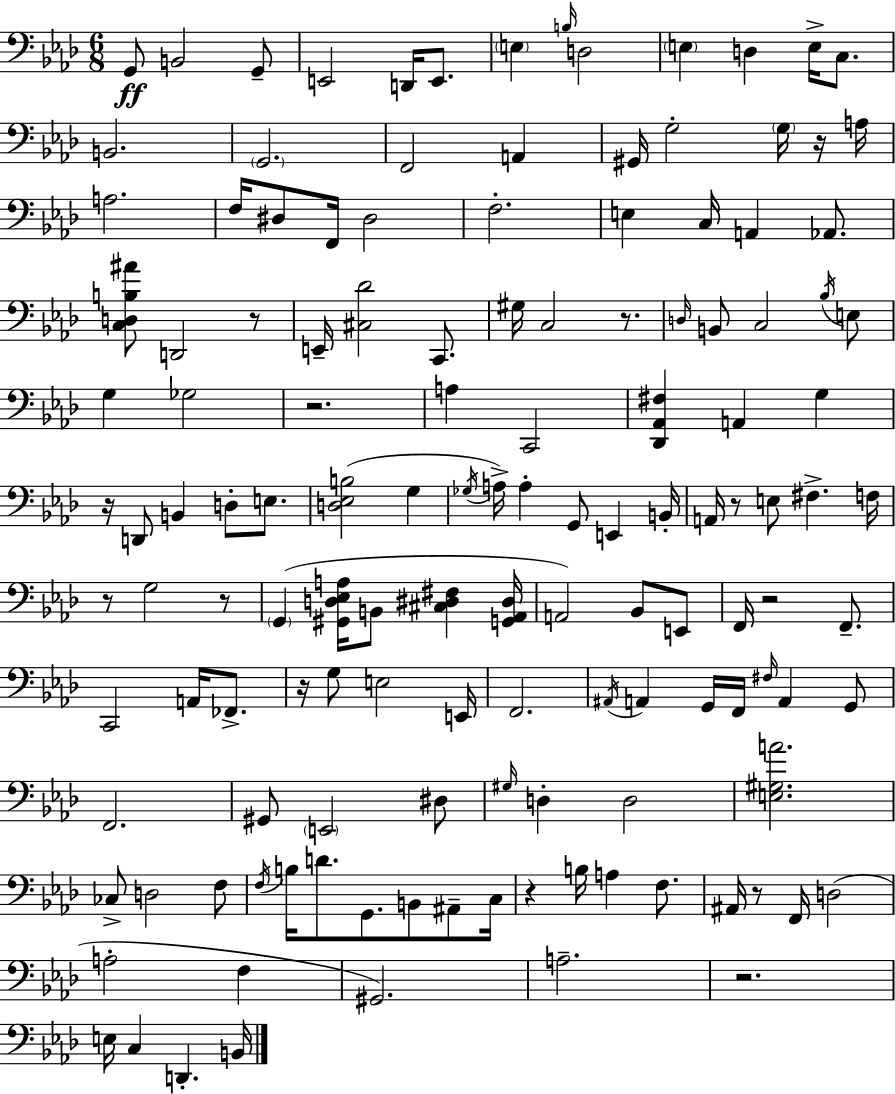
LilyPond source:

{
  \clef bass
  \numericTimeSignature
  \time 6/8
  \key f \minor
  g,8\ff b,2 g,8-- | e,2 d,16 e,8. | \parenthesize e4 \grace { b16 } d2 | \parenthesize e4 d4 e16-> c8. | \break b,2. | \parenthesize g,2. | f,2 a,4 | gis,16 g2-. \parenthesize g16 r16 a16 | \break a2. | f16 dis8 f,16 dis2 | f2.-. | e4 c16 a,4 aes,8. | \break <c d b ais'>8 d,2 r8 | e,16-- <cis des'>2 c,8. | gis16 c2 r8. | \grace { d16 } b,8 c2 \acciaccatura { bes16 } e8 | \break g4 ges2 | r2. | a4 c,2 | <des, aes, fis>4 a,4 g4 | \break r16 d,8 b,4 d8-. e8. | <d ees b>2( g4 | \acciaccatura { ges16 }) a16-> a4-. g,8 e,4 b,16-. | a,16 r8 e8 fis4.-> f16 | \break r8 g2 r8 | \parenthesize g,4( <gis, d ees a>16 b,8 <cis dis fis>4 <g, aes, dis>16 | a,2) bes,8 e,8 | f,16 r2 f,8.-- | \break c,2 a,16 fes,8.-> | r16 g8 e2 e,16 | f,2. | \acciaccatura { ais,16 } a,4 g,16 f,16 \grace { fis16 } a,4 g,8 | \break f,2. | gis,8 \parenthesize e,2 dis8 | \grace { gis16 } d4-. d2 | <e gis a'>2. | \break ces8-> d2 f8 | \acciaccatura { f16 } b16 d'8. g,8. b,8 ais,8-- c16 | r4 b16 a4 f8. | ais,16 r8 f,16 d2( | \break a2-. f4 | gis,2.) | a2.-- | r2. | \break e16 c4 d,4.-. b,16 | \bar "|."
}